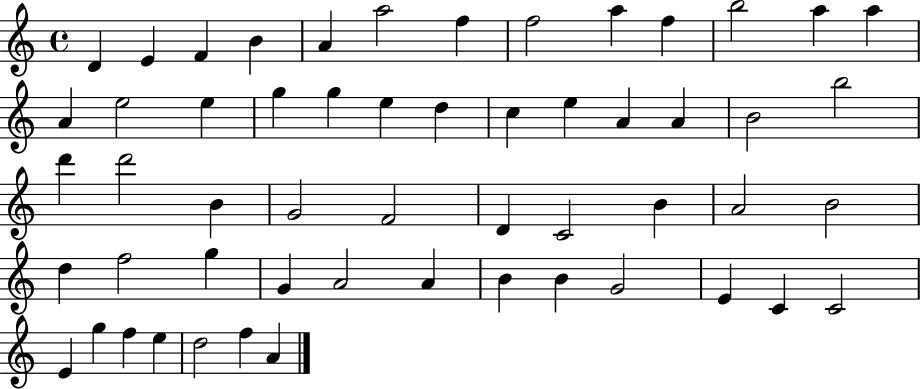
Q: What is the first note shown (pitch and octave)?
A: D4